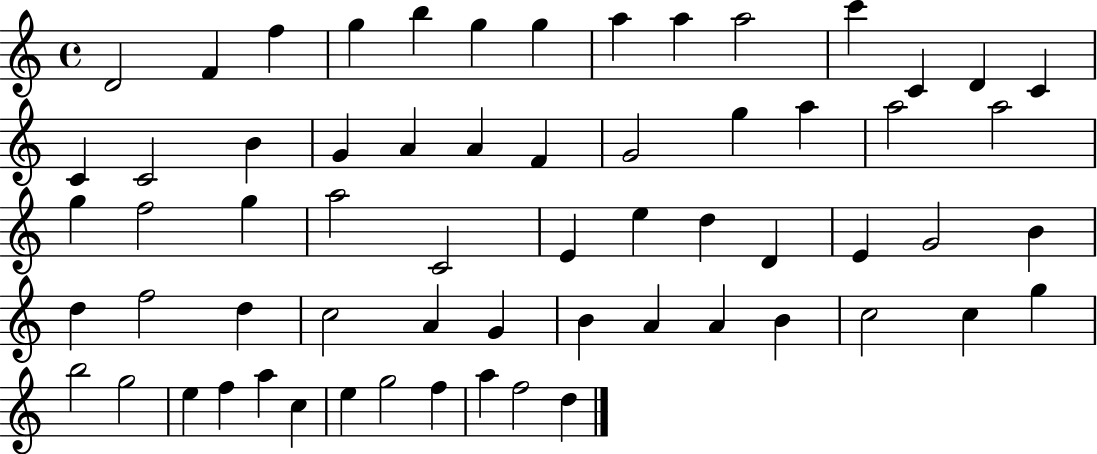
D4/h F4/q F5/q G5/q B5/q G5/q G5/q A5/q A5/q A5/h C6/q C4/q D4/q C4/q C4/q C4/h B4/q G4/q A4/q A4/q F4/q G4/h G5/q A5/q A5/h A5/h G5/q F5/h G5/q A5/h C4/h E4/q E5/q D5/q D4/q E4/q G4/h B4/q D5/q F5/h D5/q C5/h A4/q G4/q B4/q A4/q A4/q B4/q C5/h C5/q G5/q B5/h G5/h E5/q F5/q A5/q C5/q E5/q G5/h F5/q A5/q F5/h D5/q